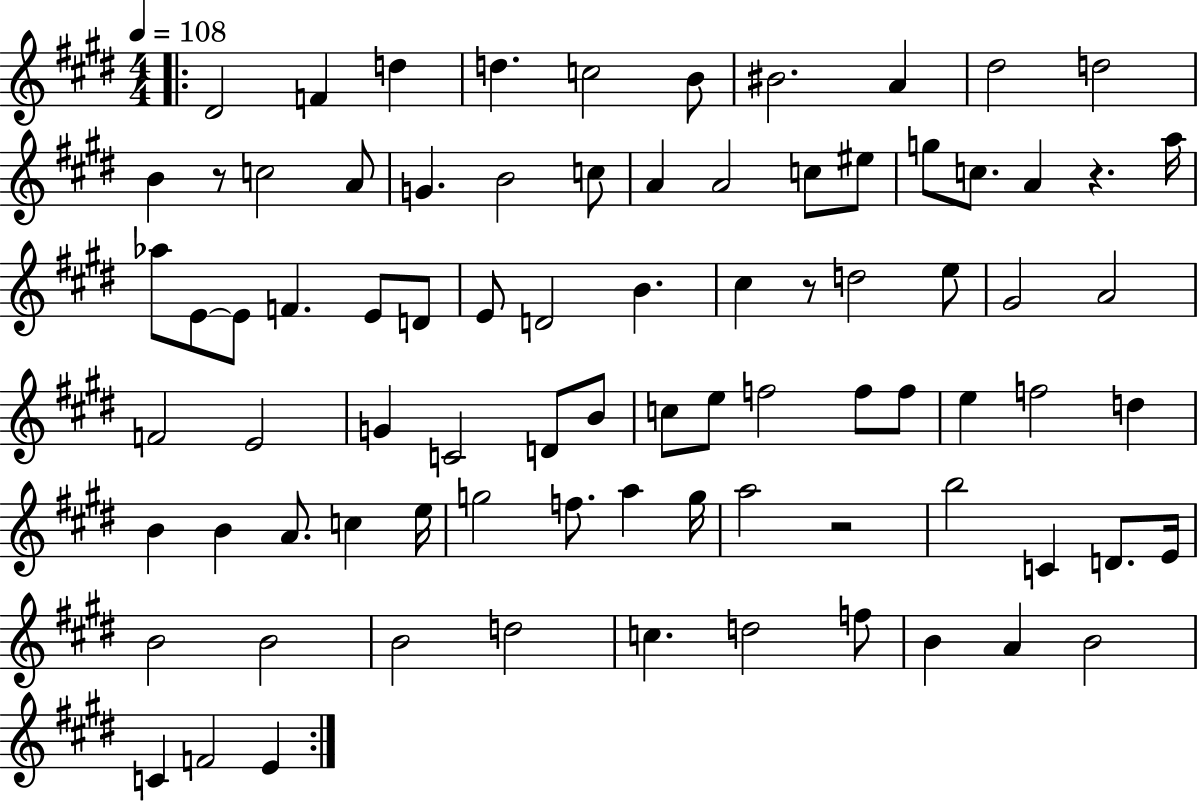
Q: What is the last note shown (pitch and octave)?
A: E4